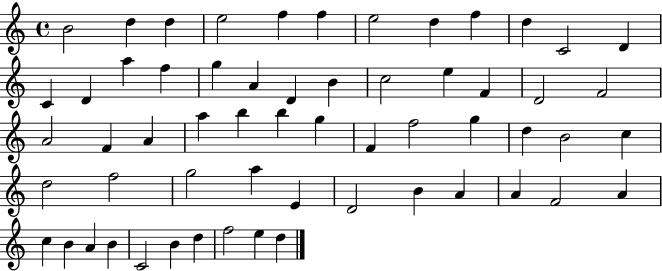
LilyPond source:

{
  \clef treble
  \time 4/4
  \defaultTimeSignature
  \key c \major
  b'2 d''4 d''4 | e''2 f''4 f''4 | e''2 d''4 f''4 | d''4 c'2 d'4 | \break c'4 d'4 a''4 f''4 | g''4 a'4 d'4 b'4 | c''2 e''4 f'4 | d'2 f'2 | \break a'2 f'4 a'4 | a''4 b''4 b''4 g''4 | f'4 f''2 g''4 | d''4 b'2 c''4 | \break d''2 f''2 | g''2 a''4 e'4 | d'2 b'4 a'4 | a'4 f'2 a'4 | \break c''4 b'4 a'4 b'4 | c'2 b'4 d''4 | f''2 e''4 d''4 | \bar "|."
}